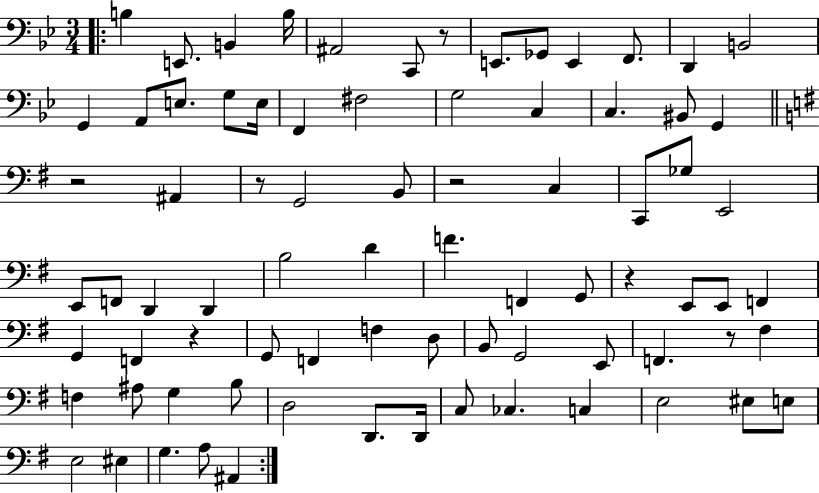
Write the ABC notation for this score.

X:1
T:
M:3/4
L:1/8
K:Bb clef=bass
|: =B,2 =E,,3/2 =B,,2 =B,/2 | ^A,,4 C,, z | =E,,3/2 _G,, =E,,2 F,,3/2 | D,,2 =B,,4 |
G,,2 A,, =E,3/2 G, =E,/2 | F,,2 ^F,4 | G,4 C,2 | C,3 ^B,, G,,2 ||
K:G clef=bass
z4 ^A,,2 | z G,,4 B,, | z4 C,2 | C,, _G, E,,4 |
E,, =F,, D,,2 D,,2 | B,4 D2 | =F3 =F,,2 G,, | z2 E,, E,, =F,,2 |
G,,2 =F,,2 z2 | G,, =F,,2 =F,2 D, | B,, G,,4 E,, | =F,,3 z ^F,2 |
=F,2 ^A, G,2 B, | D,4 D,,3/2 D,,/2 | C, _C,3 =C,2 | E,4 ^E, =E, |
E,4 ^E,2 | G,3 A, ^A,,2 :|